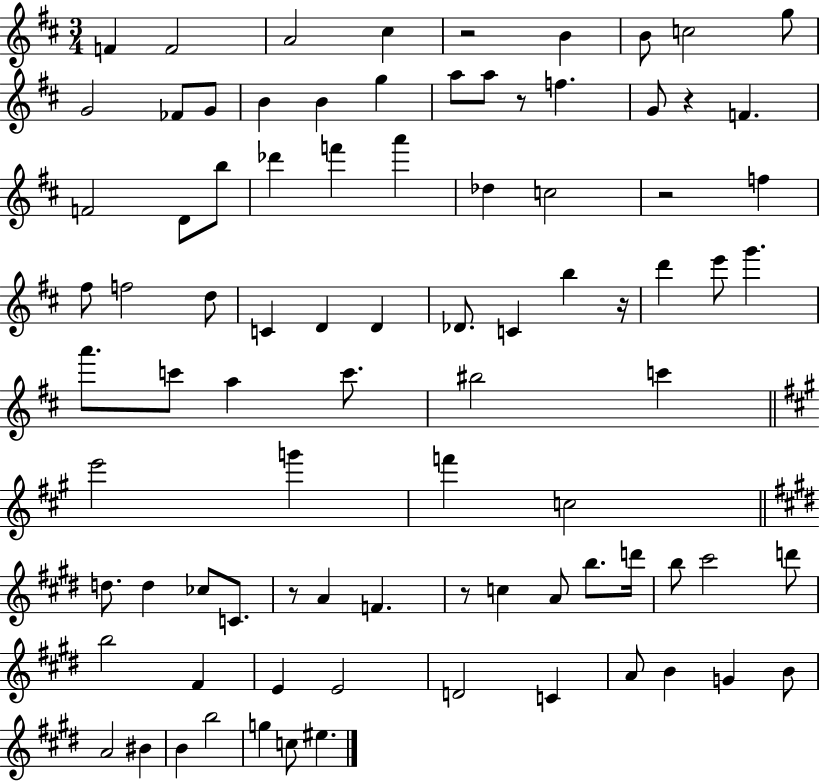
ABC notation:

X:1
T:
M:3/4
L:1/8
K:D
=F2 =F4 | A4 c2 | z4 B2 | B =c4 g |
G4 _F G | B2 B2 g2 | a a z =f3 | G z2 =F3 |
=F4 D b | _d'2 =f'2 a'2 | _d2 =c4 | z4 =f2 |
f =f4 d | =C2 D2 D2 | _D3/2 =C2 b2 z/2 | d'2 e' g'3 |
a'3/2 =c' a2 =c'3/2 | ^b4 =c'2 ||
K:A
e'4 =g'2 | =f'2 =c4 ||
K:E
=d3/2 =d2 _c =C3/2 | z A2 =F3 | z =c2 A b3/2 =d'/2 | b c'4 =d' |
b4 F2 | E2 E4 | =D4 =C2 | A B2 =G2 B |
A4 ^B2 | B2 b4 | =g2 =c ^e3 |]